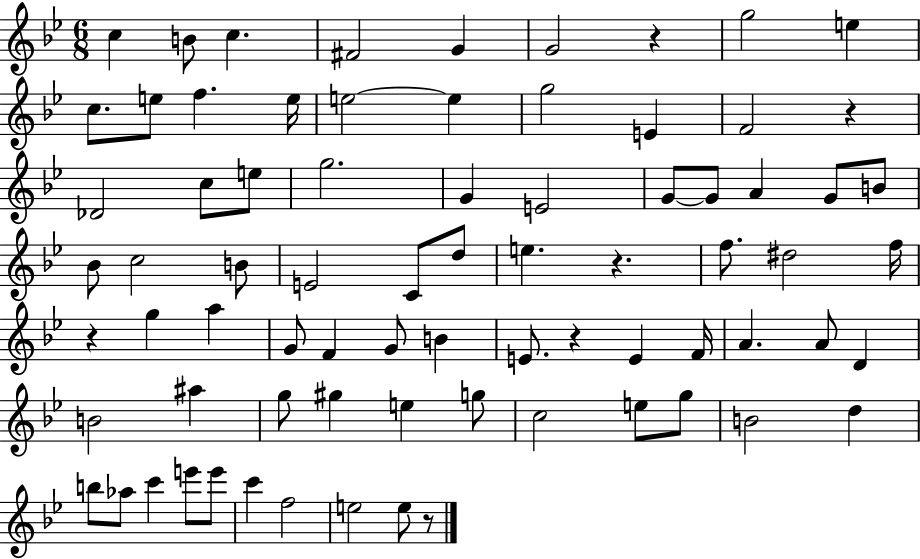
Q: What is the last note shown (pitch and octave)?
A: E5